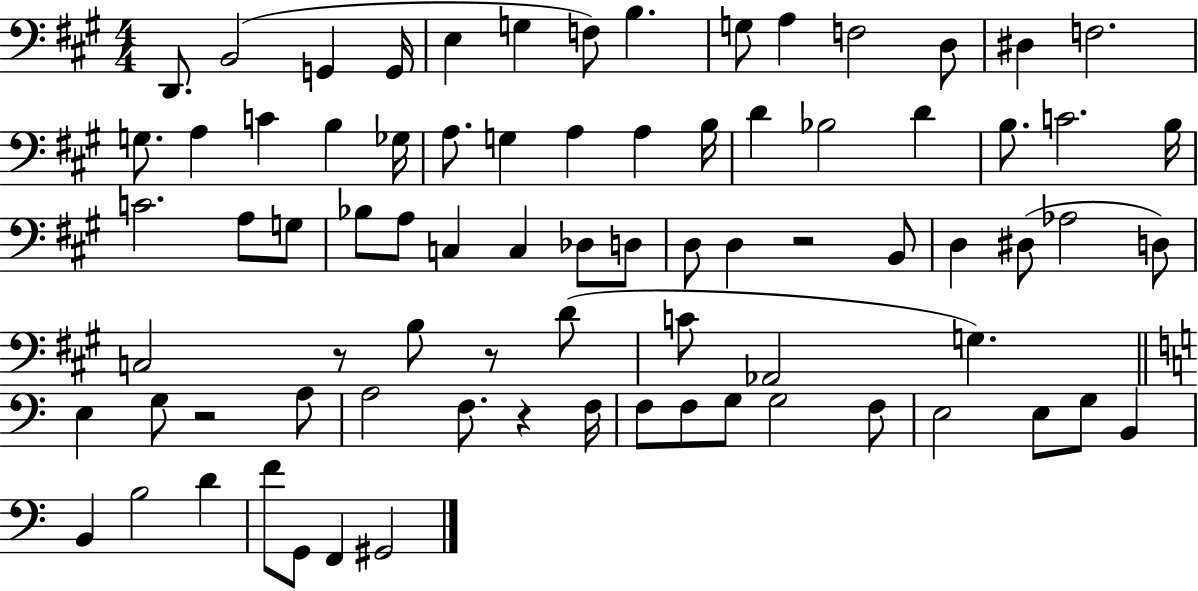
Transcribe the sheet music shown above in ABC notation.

X:1
T:
M:4/4
L:1/8
K:A clef=bass
D,,3/2 (B,,4 =G,,2 =G,,/2 | E,2 =G,2 =F,) B,3 | =G, A,2 =F,4 D, | ^D,2 =F,6 |
=G,3/2 A,2 =C2 B,2 _G,/2 | A,3/2 =G,2 A,2 A,2 B,/2 | D2 _B,4 D2 | B,3/2 =C6 B,/2 |
=C6 A, =G, | _B, A, =C,2 =C,2 _D, =D, | D, D,2 z4 B,, | D,2 (^D, _A,4 =D,) |
=C,4 z B, z (D | =C _A,,4 =G,3) ||
K:C clef=bass
E,2 G, z4 A, | A,4 F,3/2 z2 F,/2 | F, F, G, G,4 F, | E,4 E, G, B,,2 |
B,,2 B,4 D2 | F G,, F,,2 ^G,,4 |]